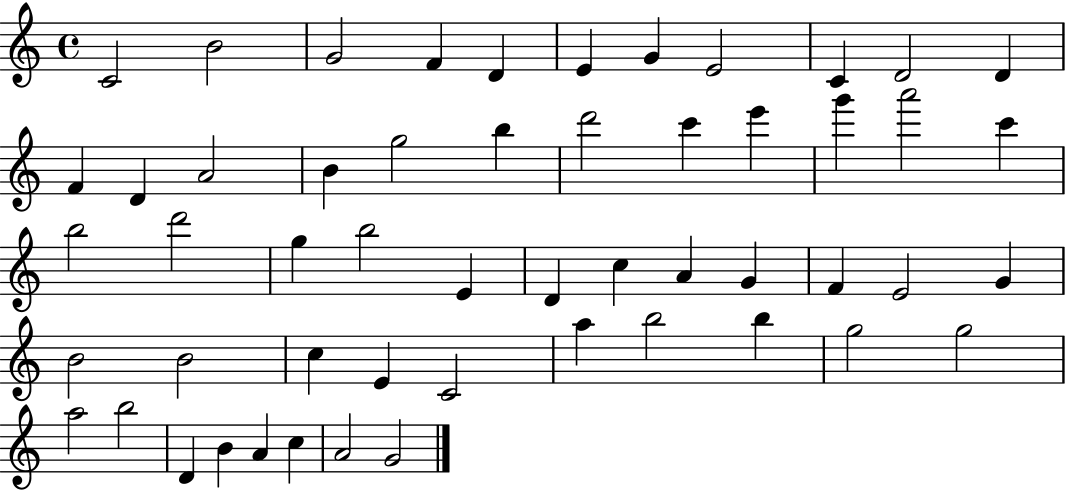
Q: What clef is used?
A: treble